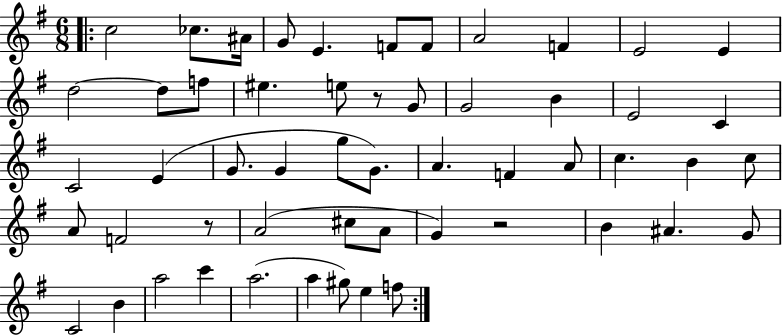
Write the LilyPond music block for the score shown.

{
  \clef treble
  \numericTimeSignature
  \time 6/8
  \key g \major
  \repeat volta 2 { \bar ".|:" c''2 ces''8. ais'16 | g'8 e'4. f'8 f'8 | a'2 f'4 | e'2 e'4 | \break d''2~ d''8 f''8 | eis''4. e''8 r8 g'8 | g'2 b'4 | e'2 c'4 | \break c'2 e'4( | g'8. g'4 g''8 g'8.) | a'4. f'4 a'8 | c''4. b'4 c''8 | \break a'8 f'2 r8 | a'2( cis''8 a'8 | g'4) r2 | b'4 ais'4. g'8 | \break c'2 b'4 | a''2 c'''4 | a''2.( | a''4 gis''8) e''4 f''8 | \break }
}